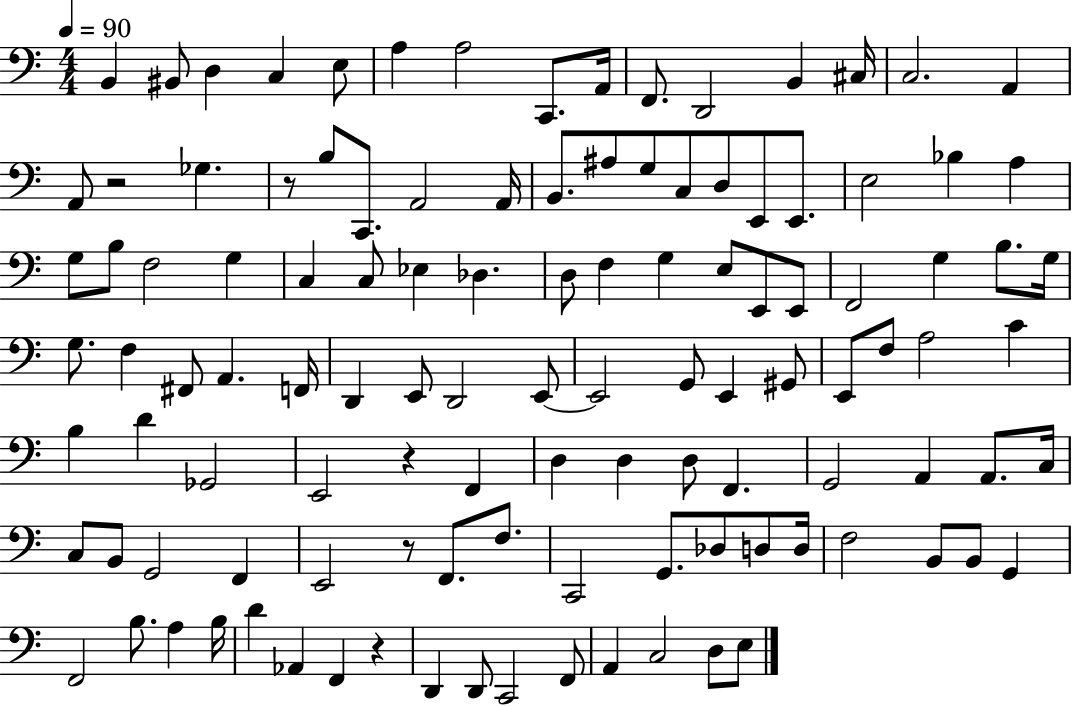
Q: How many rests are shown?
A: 5